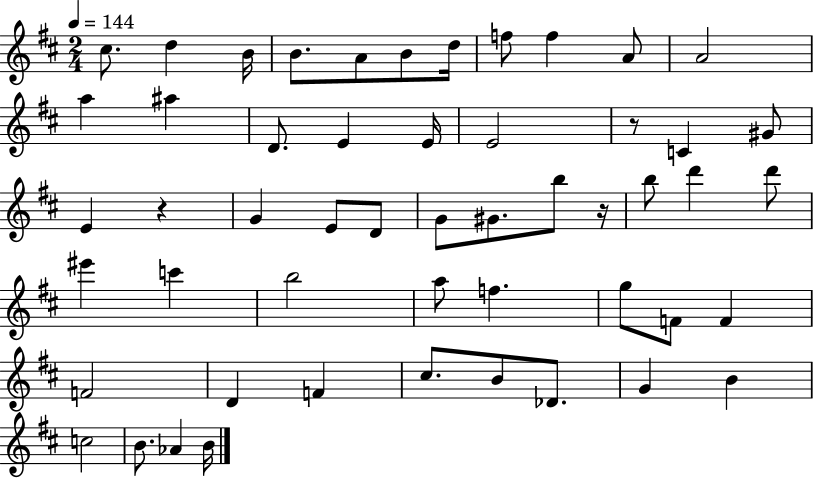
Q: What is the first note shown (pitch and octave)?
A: C#5